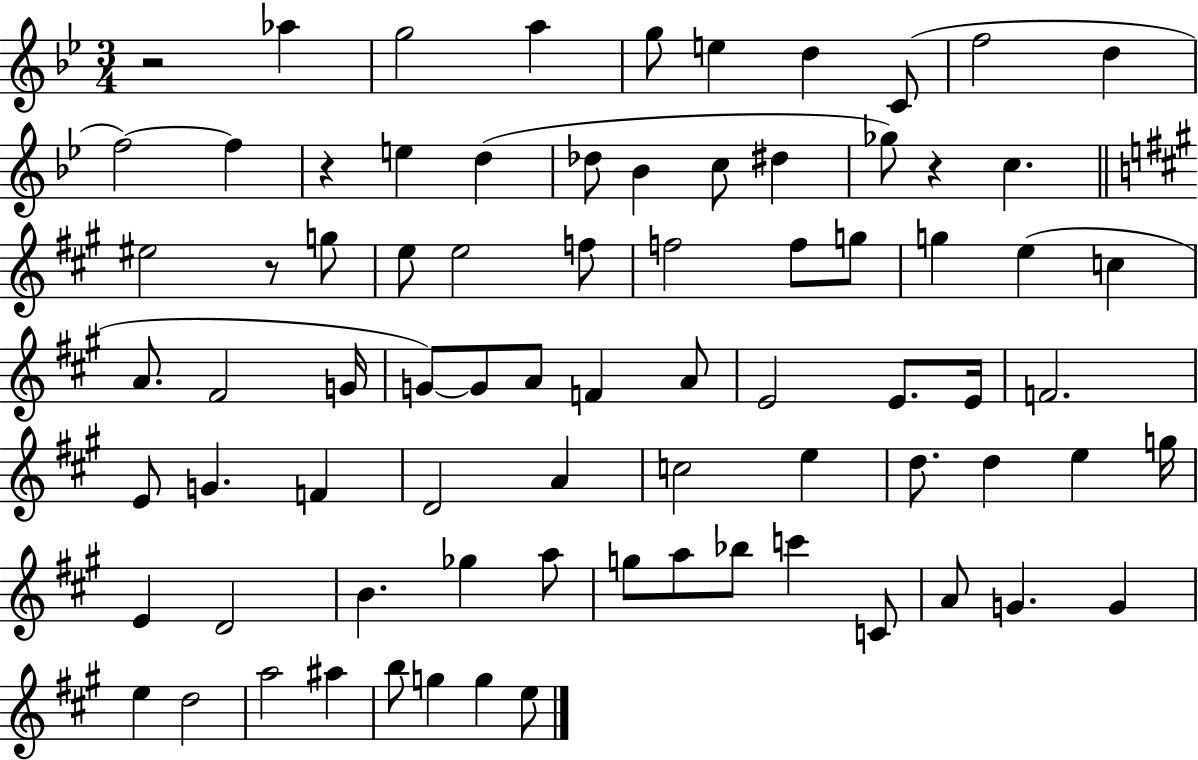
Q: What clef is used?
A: treble